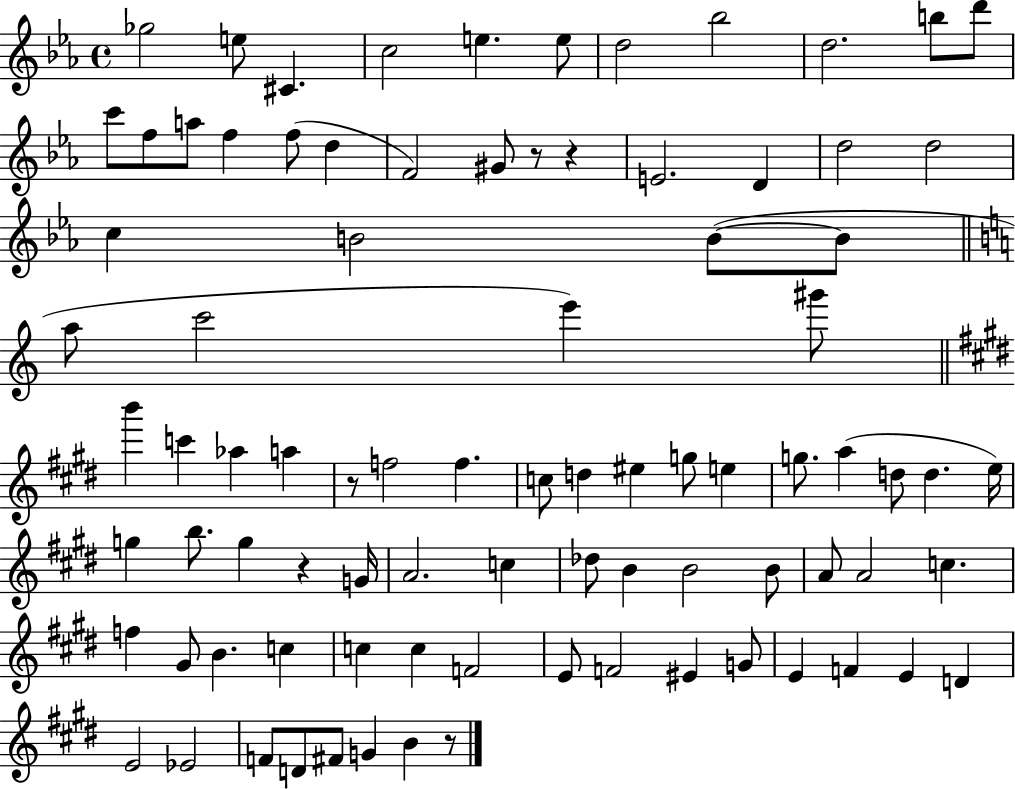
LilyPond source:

{
  \clef treble
  \time 4/4
  \defaultTimeSignature
  \key ees \major
  ges''2 e''8 cis'4. | c''2 e''4. e''8 | d''2 bes''2 | d''2. b''8 d'''8 | \break c'''8 f''8 a''8 f''4 f''8( d''4 | f'2) gis'8 r8 r4 | e'2. d'4 | d''2 d''2 | \break c''4 b'2 b'8~( b'8 | \bar "||" \break \key c \major a''8 c'''2 e'''4) gis'''8 | \bar "||" \break \key e \major b'''4 c'''4 aes''4 a''4 | r8 f''2 f''4. | c''8 d''4 eis''4 g''8 e''4 | g''8. a''4( d''8 d''4. e''16) | \break g''4 b''8. g''4 r4 g'16 | a'2. c''4 | des''8 b'4 b'2 b'8 | a'8 a'2 c''4. | \break f''4 gis'8 b'4. c''4 | c''4 c''4 f'2 | e'8 f'2 eis'4 g'8 | e'4 f'4 e'4 d'4 | \break e'2 ees'2 | f'8 d'8 fis'8 g'4 b'4 r8 | \bar "|."
}